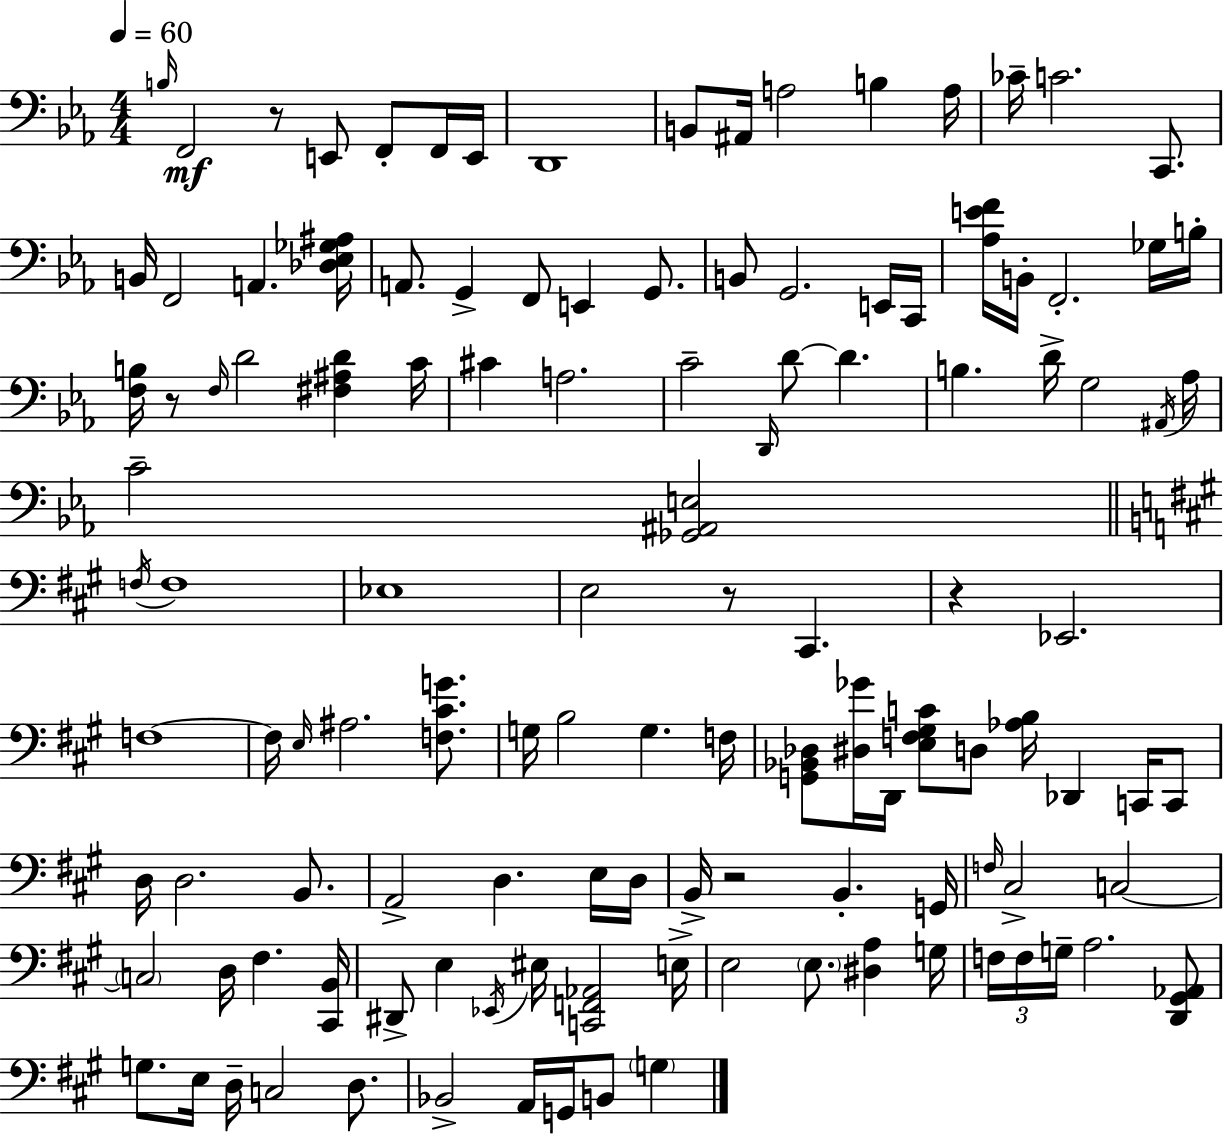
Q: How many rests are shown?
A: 5